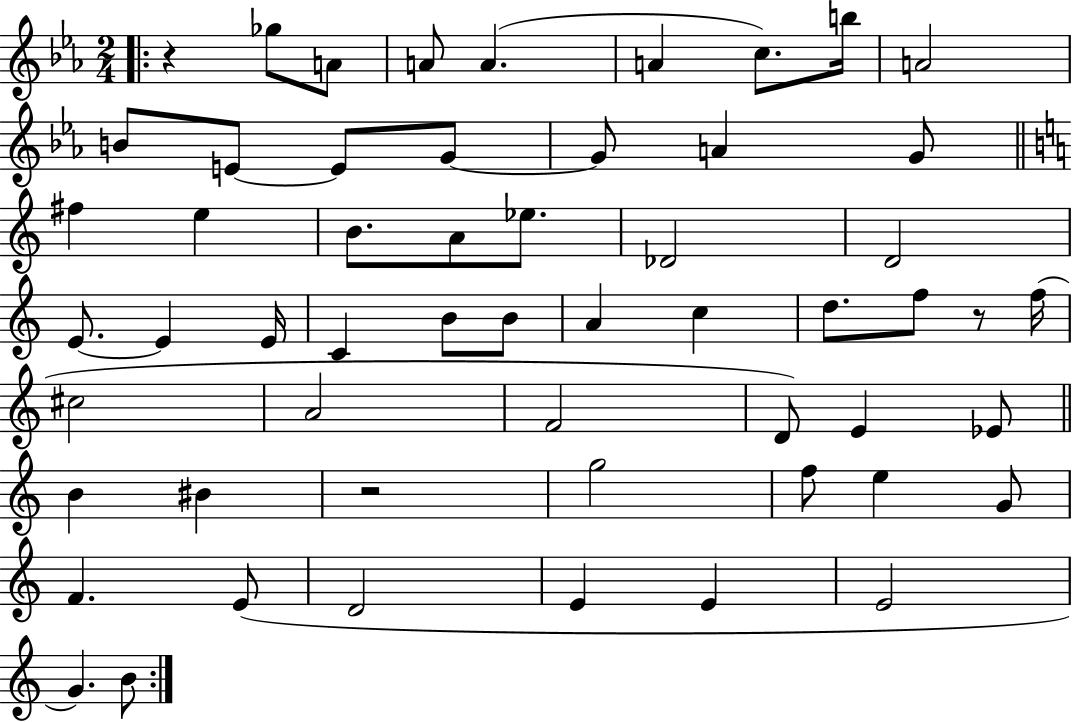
{
  \clef treble
  \numericTimeSignature
  \time 2/4
  \key ees \major
  \repeat volta 2 { \bar ".|:" r4 ges''8 a'8 | a'8 a'4.( | a'4 c''8.) b''16 | a'2 | \break b'8 e'8~ e'8 g'8~ | g'8 a'4 g'8 | \bar "||" \break \key c \major fis''4 e''4 | b'8. a'8 ees''8. | des'2 | d'2 | \break e'8.~ e'4 e'16 | c'4 b'8 b'8 | a'4 c''4 | d''8. f''8 r8 f''16( | \break cis''2 | a'2 | f'2 | d'8) e'4 ees'8 | \break \bar "||" \break \key c \major b'4 bis'4 | r2 | g''2 | f''8 e''4 g'8 | \break f'4. e'8( | d'2 | e'4 e'4 | e'2 | \break g'4.) b'8 | }
}